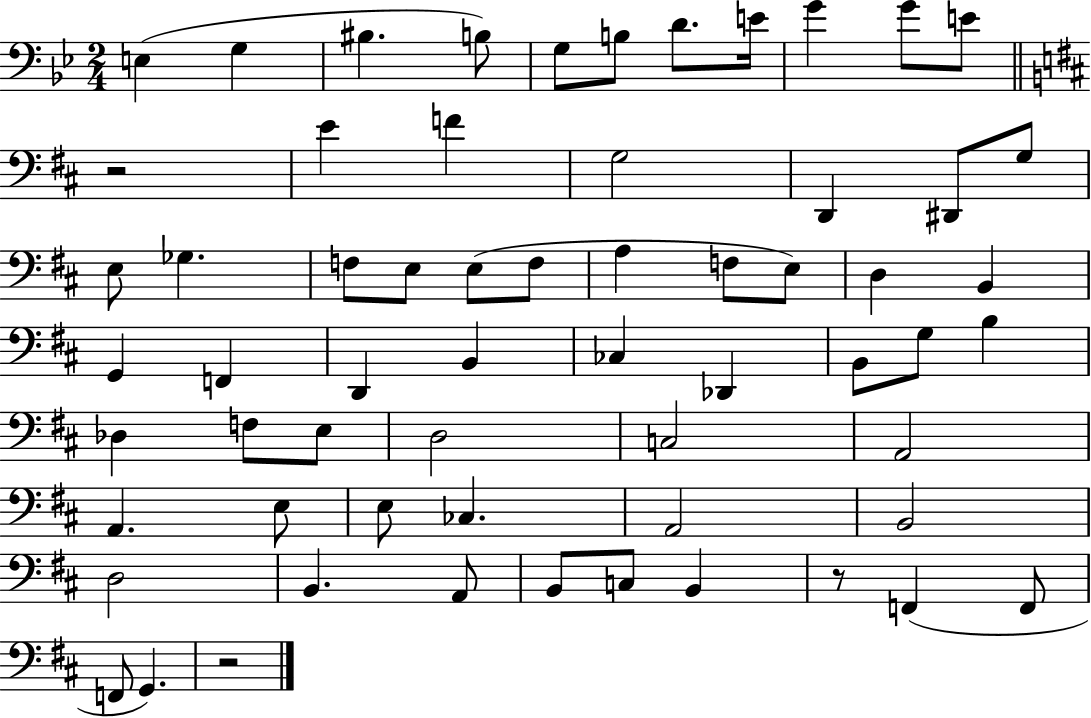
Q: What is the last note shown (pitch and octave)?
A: G2